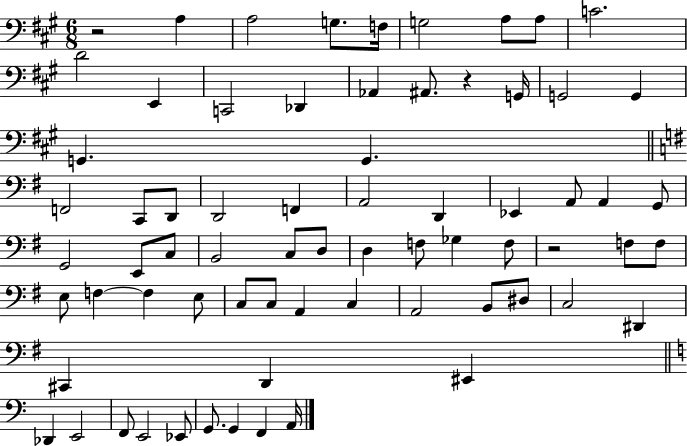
R/h A3/q A3/h G3/e. F3/s G3/h A3/e A3/e C4/h. D4/h E2/q C2/h Db2/q Ab2/q A#2/e. R/q G2/s G2/h G2/q G2/q. G2/q. F2/h C2/e D2/e D2/h F2/q A2/h D2/q Eb2/q A2/e A2/q G2/e G2/h E2/e C3/e B2/h C3/e D3/e D3/q F3/e Gb3/q F3/e R/h F3/e F3/e E3/e F3/q F3/q E3/e C3/e C3/e A2/q C3/q A2/h B2/e D#3/e C3/h D#2/q C#2/q D2/q E#2/q Db2/q E2/h F2/e E2/h Eb2/e G2/e. G2/q F2/q A2/s